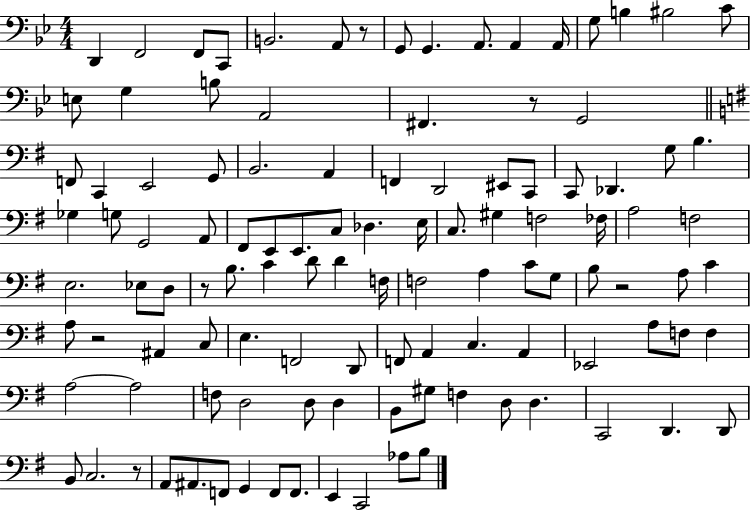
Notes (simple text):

D2/q F2/h F2/e C2/e B2/h. A2/e R/e G2/e G2/q. A2/e. A2/q A2/s G3/e B3/q B#3/h C4/e E3/e G3/q B3/e A2/h F#2/q. R/e G2/h F2/e C2/q E2/h G2/e B2/h. A2/q F2/q D2/h E#2/e C2/e C2/e Db2/q. G3/e B3/q. Gb3/q G3/e G2/h A2/e F#2/e E2/e E2/e. C3/e Db3/q. E3/s C3/e. G#3/q F3/h Fb3/s A3/h F3/h E3/h. Eb3/e D3/e R/e B3/e. C4/q D4/e D4/q F3/s F3/h A3/q C4/e G3/e B3/e R/h A3/e C4/q A3/e R/h A#2/q C3/e E3/q. F2/h D2/e F2/e A2/q C3/q. A2/q Eb2/h A3/e F3/e F3/q A3/h A3/h F3/e D3/h D3/e D3/q B2/e G#3/e F3/q D3/e D3/q. C2/h D2/q. D2/e B2/e C3/h. R/e A2/e A#2/e. F2/e G2/q F2/e F2/e. E2/q C2/h Ab3/e B3/e